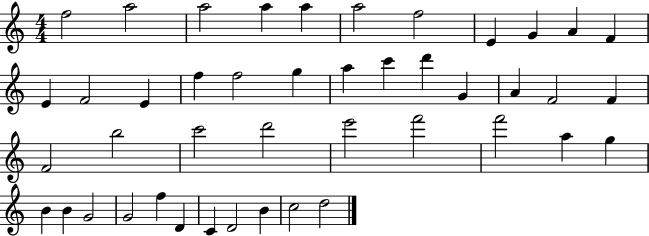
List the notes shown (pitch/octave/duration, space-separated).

F5/h A5/h A5/h A5/q A5/q A5/h F5/h E4/q G4/q A4/q F4/q E4/q F4/h E4/q F5/q F5/h G5/q A5/q C6/q D6/q G4/q A4/q F4/h F4/q F4/h B5/h C6/h D6/h E6/h F6/h F6/h A5/q G5/q B4/q B4/q G4/h G4/h F5/q D4/q C4/q D4/h B4/q C5/h D5/h